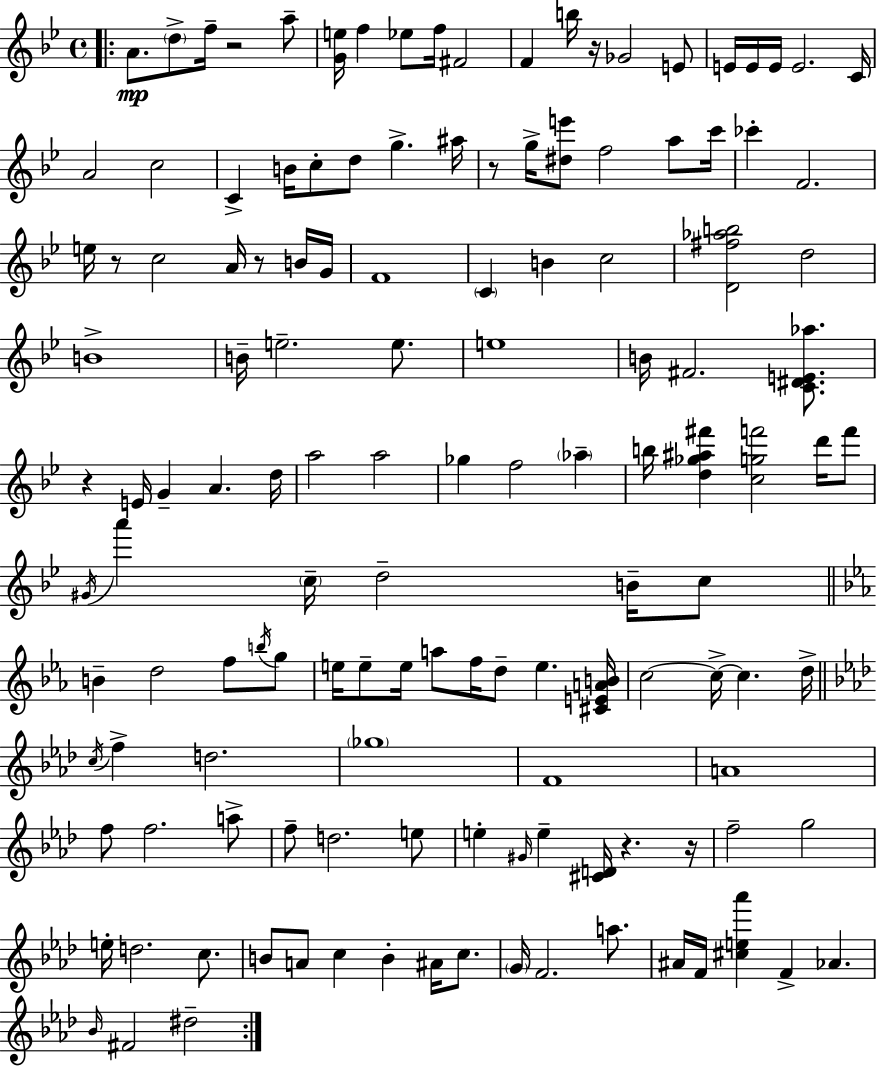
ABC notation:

X:1
T:
M:C
L:1/8
K:Gm
|: !mp!A3/2 !accent!d !tenuto!f/2 z4 !tenuto!a | [G=e]/2 f2 _e f/2 ^F4 | F2 =b/2 z/2 _G4 =E | =E/2 =E/2 =E/2 =E6 C/2 |
A4 c4 | !accent!C2 =B/2 .c d !accent!g3 ^a/2 | z !accent!g/2 [^d=e'] f4 a c'/2 | ._c'2 F6 |
=e/2 z c4 A/2 z =B/2 G/2 | F8 | C2 =B2 c4 | [D^f_a=b]4 d4 |
!accent!=B8 | !tenuto!=B/2 !tenuto!=e6 =e3/2 | =e8 | =B/2 ^F6 [C^D=E_a]3/2 |
z2 =E/2 !tenuto!G2 A3 d/2 | a4 a4 | _g2 f4 !tenuto!_a2 | =b/2 [d_g^a^f']2 [c=g=f']4 d'/2 =f' |
{/^G/2} a'2 !tenuto!c/2 !tenuto!d4 !tenuto!=B/2 c ||
K:Eb
!tenuto!=B2 d4 f {/=b/2} g | =e/2 !tenuto!=e =e/2 =a f/2 !tenuto!d =e3 [^C=E=A=B]/2 | c4- !accent!c/2- c3 !accent!d/2 ||
K:Ab
{/c/2} !accent!f2 =d6 | _g8 | F8 | =A8 |
f f6 !accent!=a | !tenuto!f =d6 =e | .=e2 {^G/2} !tenuto!=e2 [^C=D]/2 z3 z/2 | !tenuto!f4 g4 |
.=e/2 =d6 c3/2 | =B =A c2 .=B2 ^A/2 c3/2 | G/2 F6 =a3/2 | ^A/2 F/2 [^c=e_a']2 !accent!F2 _A3 |
{B/2} ^F4 !tenuto!^d4 :|